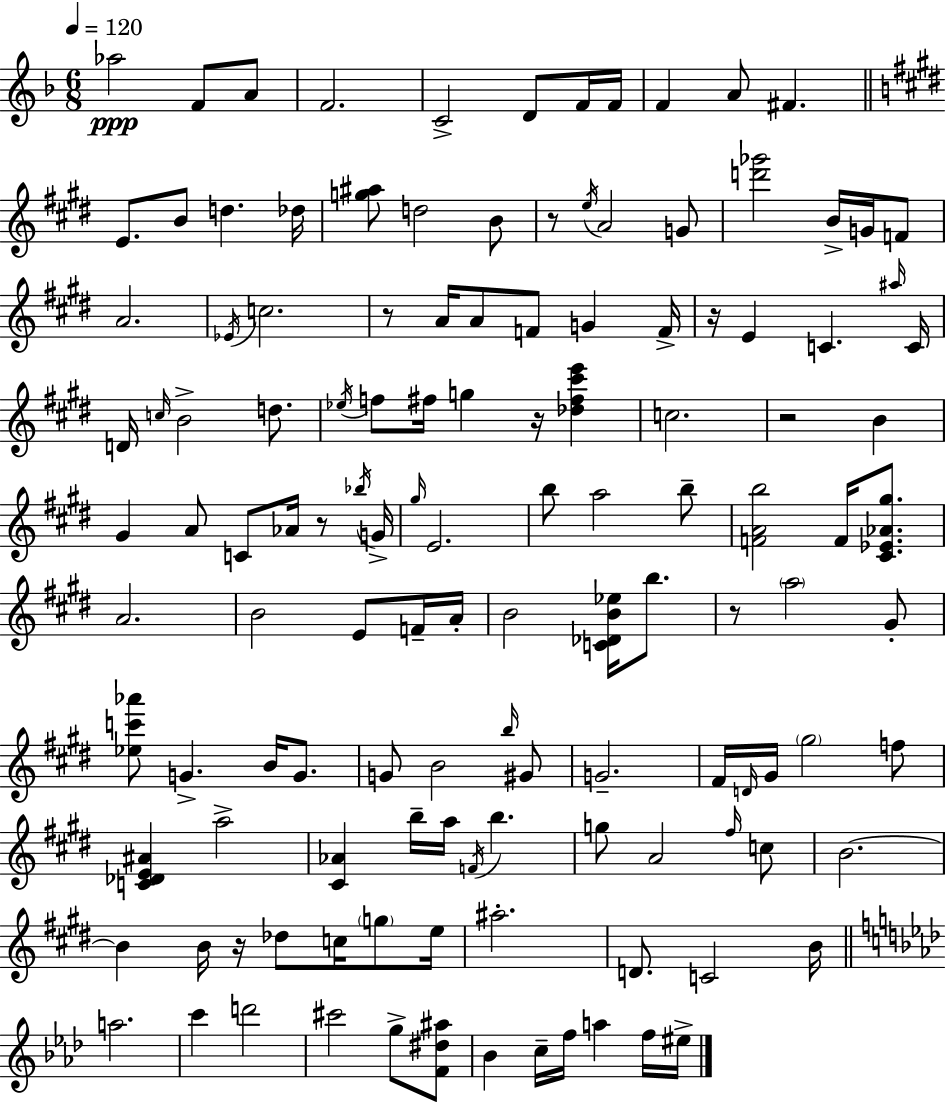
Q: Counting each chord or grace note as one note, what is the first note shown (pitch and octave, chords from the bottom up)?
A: Ab5